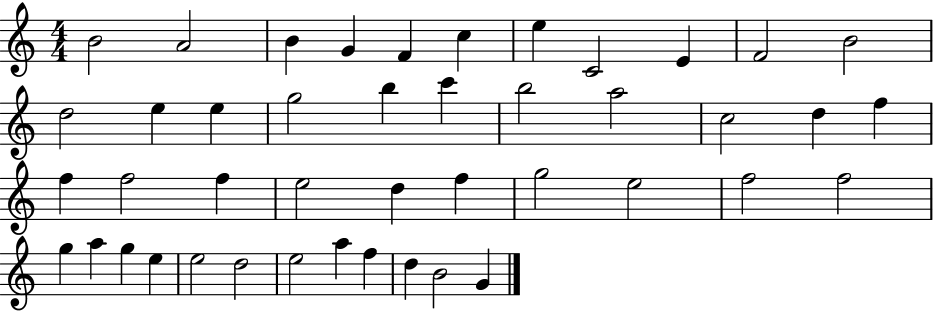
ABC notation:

X:1
T:
M:4/4
L:1/8
K:C
B4 A4 | B2 G2 F2 c2 | e2 C4 E2 | F4 B4 |
d4 e2 e2 | g4 b2 c'2 | b4 a4 | c4 d2 f2 |
f2 f4 f2 | e4 d2 f2 | g4 e4 | f4 f4 |
g2 a2 g2 e2 | e4 d4 | e4 a2 f2 | d2 B4 G2 |]